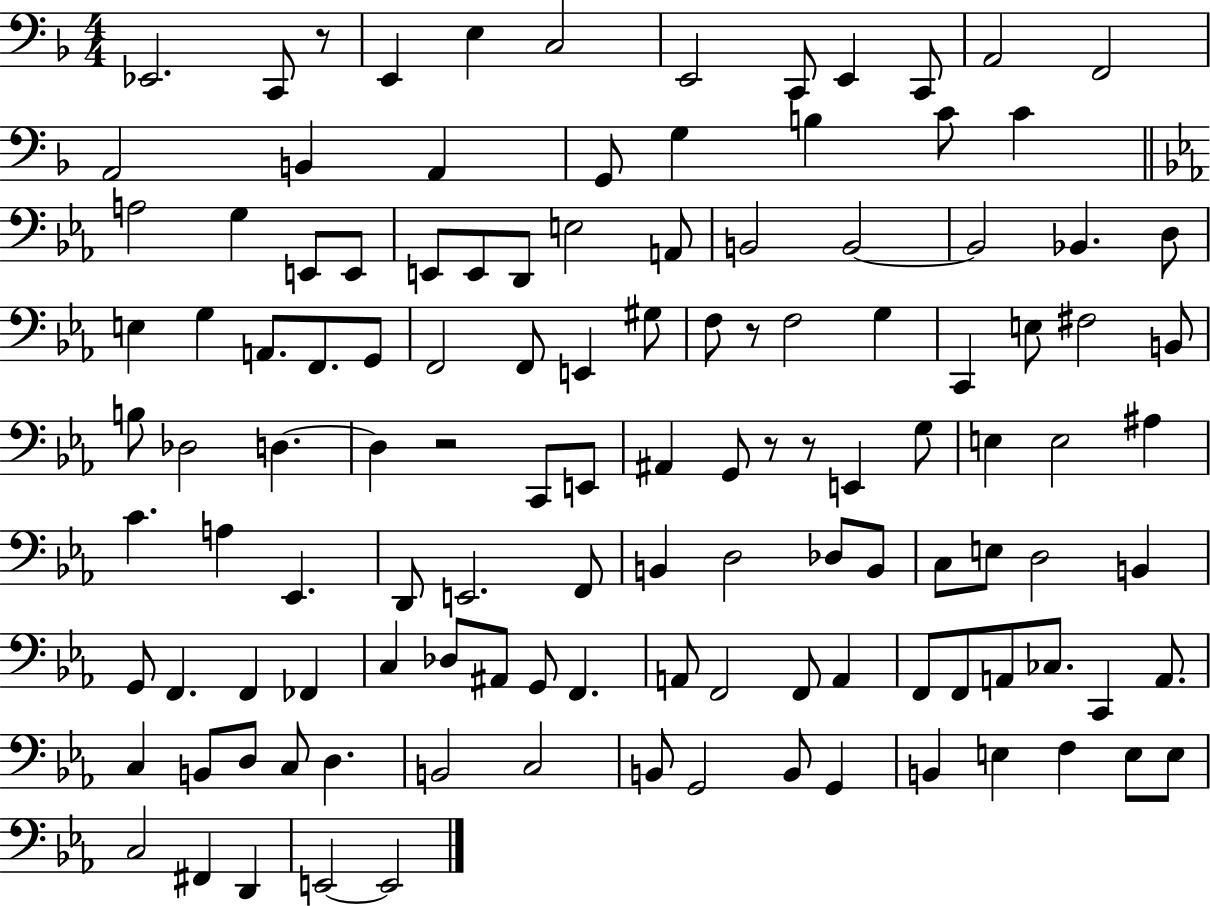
Eb2/h. C2/e R/e E2/q E3/q C3/h E2/h C2/e E2/q C2/e A2/h F2/h A2/h B2/q A2/q G2/e G3/q B3/q C4/e C4/q A3/h G3/q E2/e E2/e E2/e E2/e D2/e E3/h A2/e B2/h B2/h B2/h Bb2/q. D3/e E3/q G3/q A2/e. F2/e. G2/e F2/h F2/e E2/q G#3/e F3/e R/e F3/h G3/q C2/q E3/e F#3/h B2/e B3/e Db3/h D3/q. D3/q R/h C2/e E2/e A#2/q G2/e R/e R/e E2/q G3/e E3/q E3/h A#3/q C4/q. A3/q Eb2/q. D2/e E2/h. F2/e B2/q D3/h Db3/e B2/e C3/e E3/e D3/h B2/q G2/e F2/q. F2/q Fb2/q C3/q Db3/e A#2/e G2/e F2/q. A2/e F2/h F2/e A2/q F2/e F2/e A2/e Cb3/e. C2/q A2/e. C3/q B2/e D3/e C3/e D3/q. B2/h C3/h B2/e G2/h B2/e G2/q B2/q E3/q F3/q E3/e E3/e C3/h F#2/q D2/q E2/h E2/h